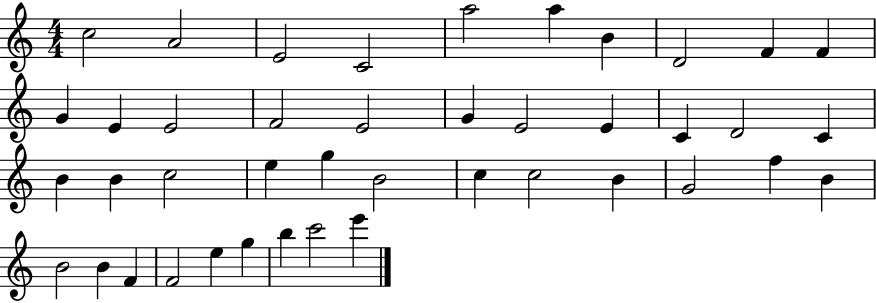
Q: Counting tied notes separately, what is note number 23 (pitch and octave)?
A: B4